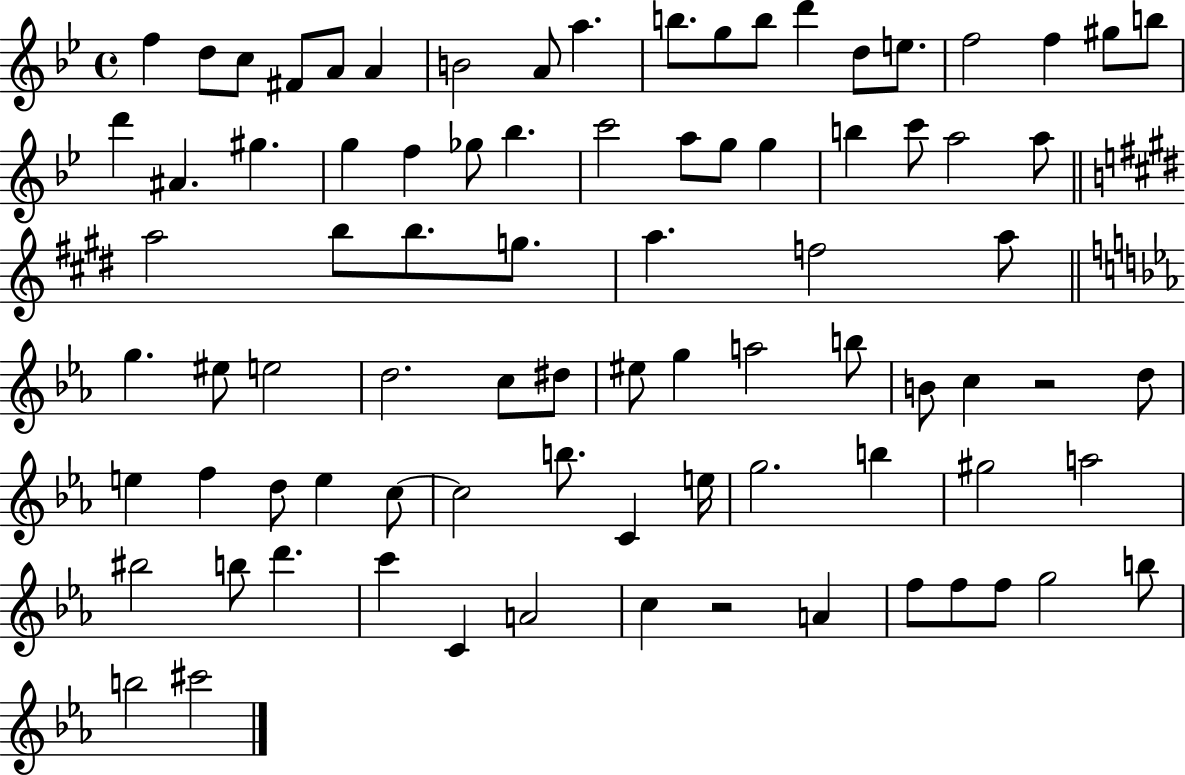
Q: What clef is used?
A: treble